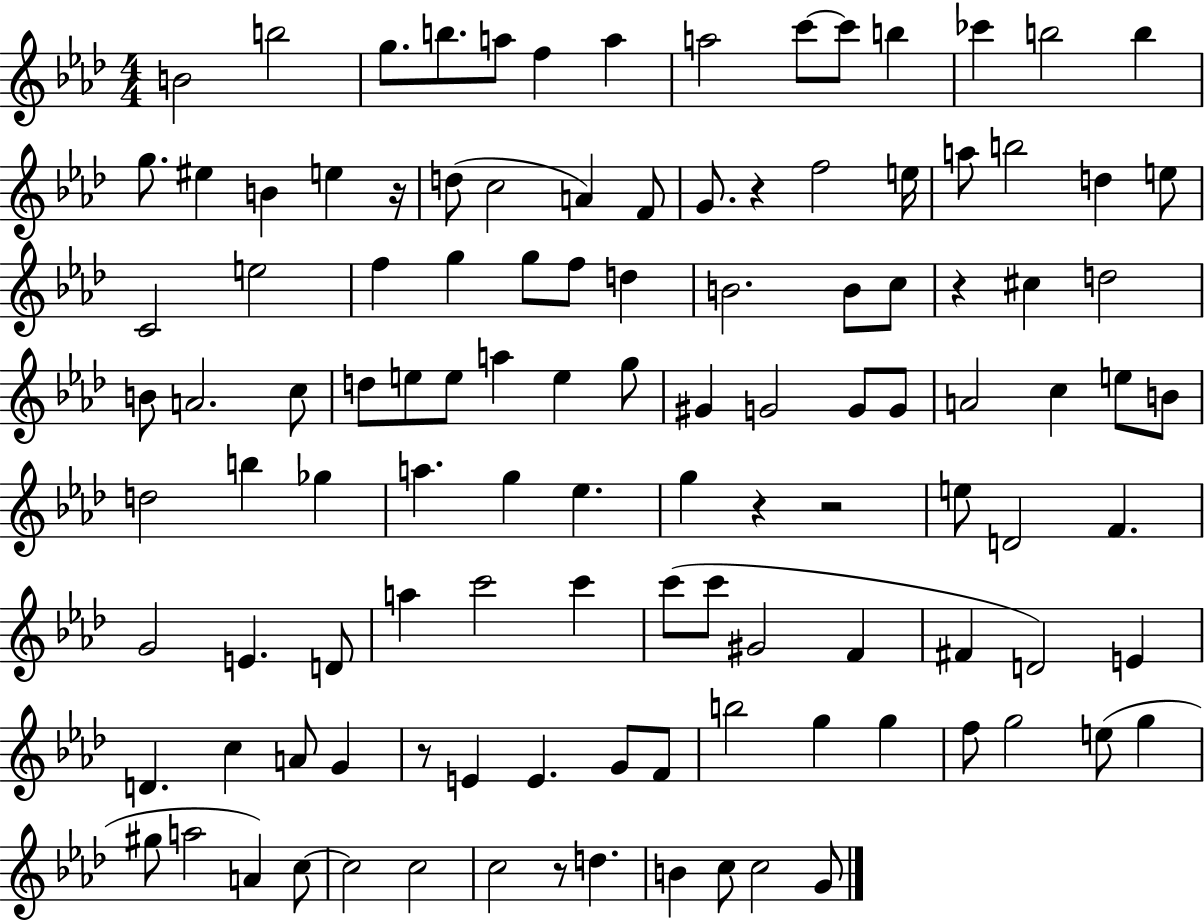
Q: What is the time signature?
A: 4/4